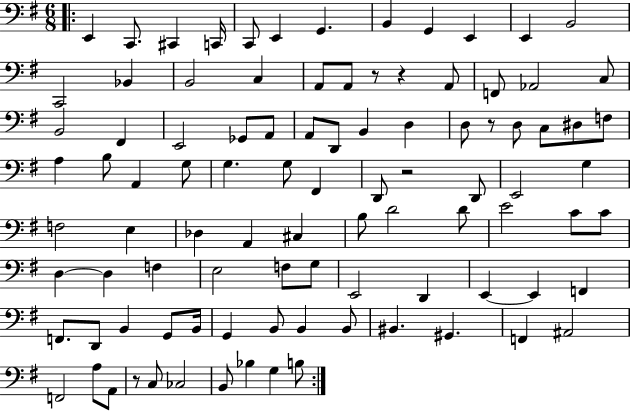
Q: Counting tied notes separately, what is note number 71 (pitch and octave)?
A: D2